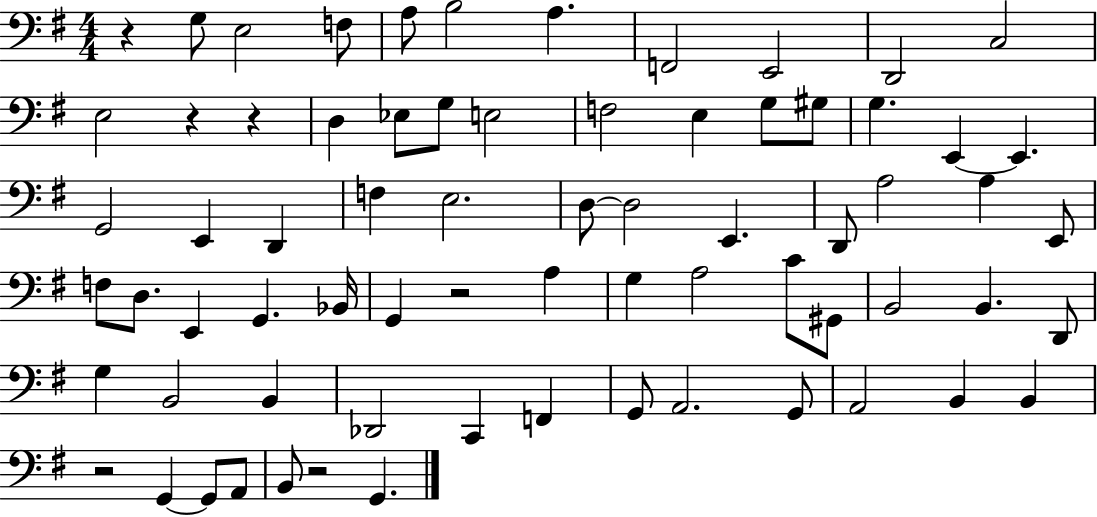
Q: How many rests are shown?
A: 6